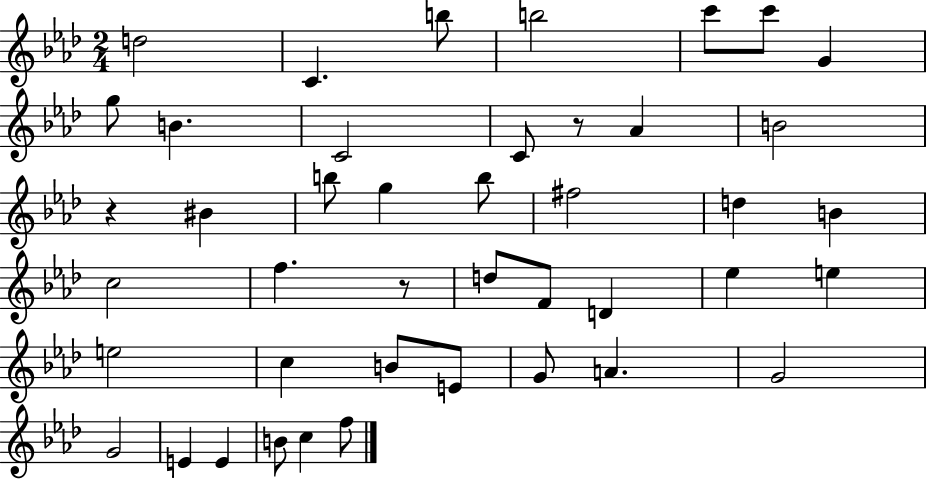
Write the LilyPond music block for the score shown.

{
  \clef treble
  \numericTimeSignature
  \time 2/4
  \key aes \major
  d''2 | c'4. b''8 | b''2 | c'''8 c'''8 g'4 | \break g''8 b'4. | c'2 | c'8 r8 aes'4 | b'2 | \break r4 bis'4 | b''8 g''4 b''8 | fis''2 | d''4 b'4 | \break c''2 | f''4. r8 | d''8 f'8 d'4 | ees''4 e''4 | \break e''2 | c''4 b'8 e'8 | g'8 a'4. | g'2 | \break g'2 | e'4 e'4 | b'8 c''4 f''8 | \bar "|."
}